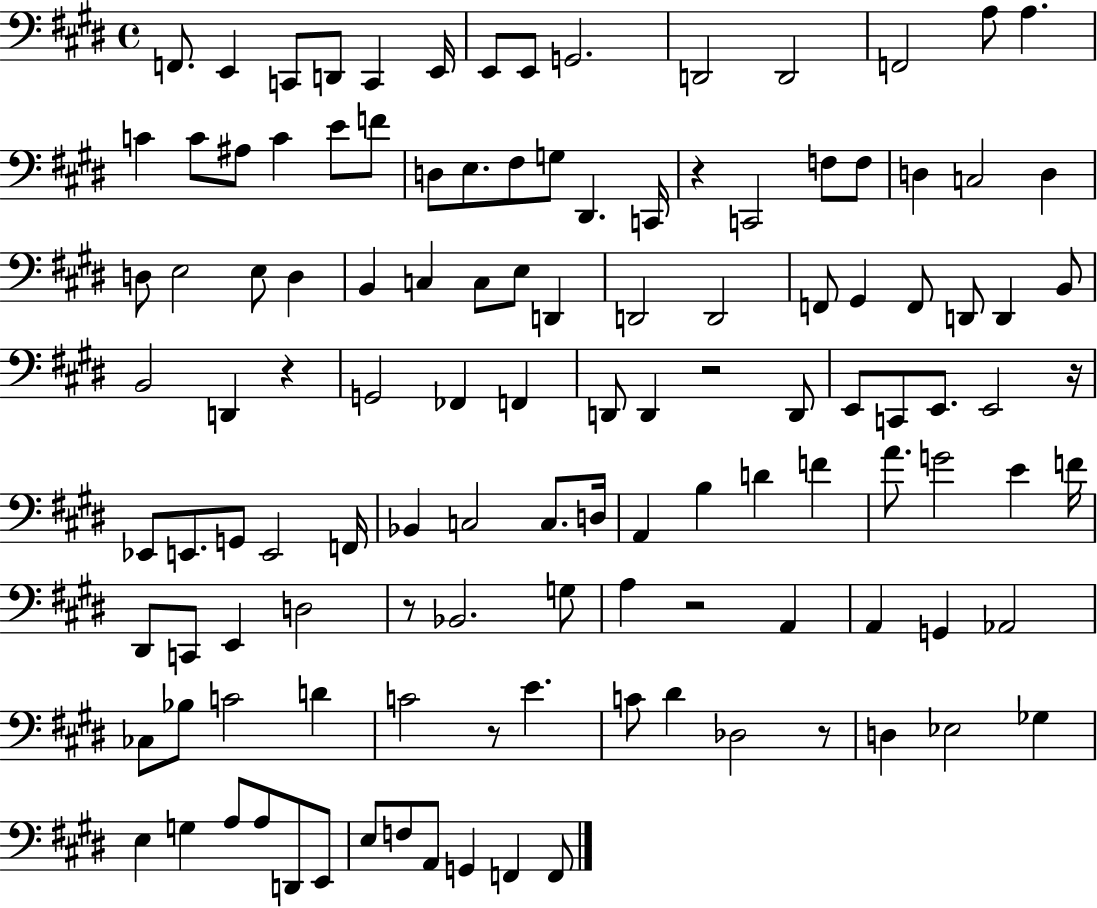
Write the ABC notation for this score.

X:1
T:
M:C
L:1/8
K:E clef=bass
=F,,3/2 E,,2 =C,, =D,, =C,,2 E,,/2 | E,, E,, =G,,6 | =D,,4 =D,,4 | =F,,4 A, A,3 |
=C2 =C ^A, =C2 E =F | =D, E,3/2 F, =G, ^D,,3 =C,,/2 | z2 =C,,4 =F, =F, | =D,2 =C,4 =D,2 |
=D, E,4 E, =D,2 | B,,2 =C,2 =C, E, =D,,2 | =D,,4 =D,,4 | =F,, G,,2 =F,, =D,, =D,,2 B,, |
B,,4 =D,,2 z2 | =G,,4 _F,,2 =F,,2 | =D,, =D,,2 z4 =D,, | E,, =C,, E,,3/2 E,,4 z/2 |
_E,, =E,,3/2 =G,, =E,,4 =F,,/2 | _B,,2 =C,4 =C,3/2 =D,/2 | A,,2 B,2 =D2 =F2 | A3/2 =G4 E2 =F/2 |
D,, =C,, E,,2 =D,4 | z _B,,6 =G, | A,2 z4 A,,2 | A,,2 =G,,2 _A,,4 |
_C, _B, =C4 =D2 | =C4 z E3 | =C D2 _D,4 z | =D,2 _E,4 _G,2 |
E,2 =G,2 A, A, =D,, E,, | E, =F, A,, =G,,2 =F,,2 =F,, |]